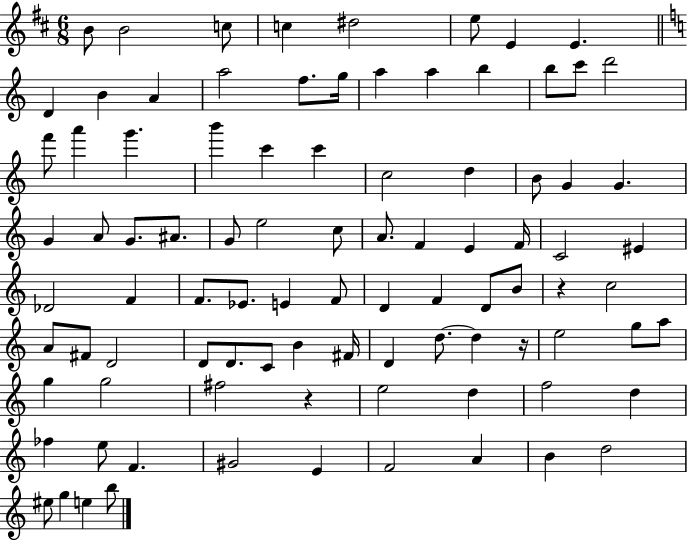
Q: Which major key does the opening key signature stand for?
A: D major